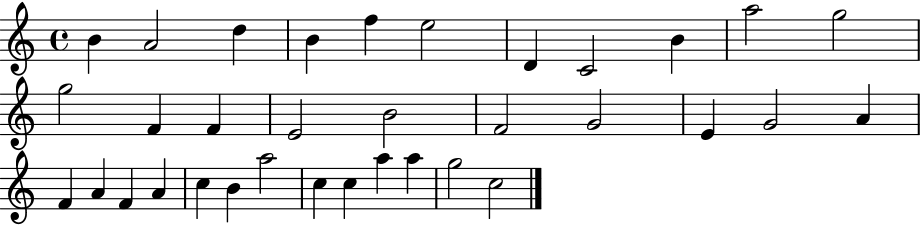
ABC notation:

X:1
T:
M:C
L:1/8
K:C
B2 A4 d2 | B2 f2 e4 | D2 C4 B2 | a4 g4 |
g4 F2 F2 | E4 B4 | F4 G4 | E2 G4 A2 |
F2 A2 F2 A2 | c2 B2 a4 | c2 c2 a2 a2 | g4 c4 |]